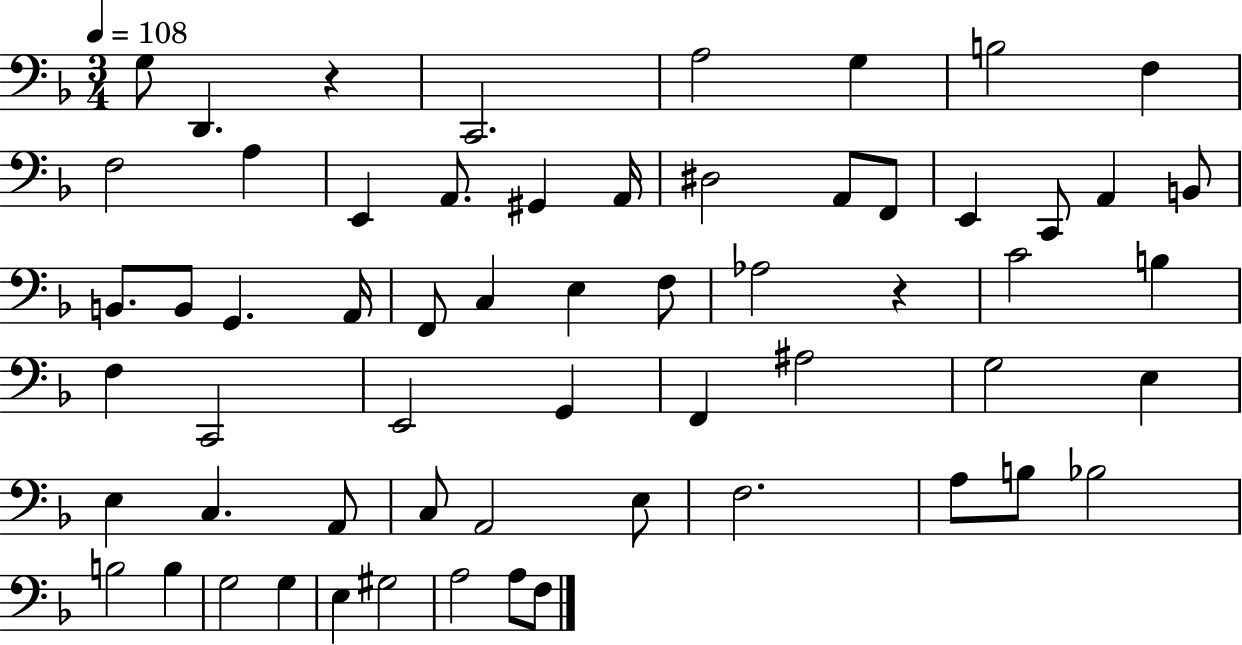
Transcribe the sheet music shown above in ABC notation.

X:1
T:
M:3/4
L:1/8
Q:1/4=108
K:F clef=bass
G, D,,3 z2 | C,,6 | A,4 G,2 | =B,4 F,2 |
F,4 A,2 | E,,2 A,,3/2 ^G,,2 A,,/2 | ^D,4 A,, F,, | E,,2 C,, A,,2 =B,, |
=B,,3/2 =B,, G,,3 A,,/2 | F,, C,2 E,2 F, | _A,4 z2 | C4 =B,2 |
F,2 C,,4 | E,,4 G,,2 | F,,2 ^A,4 | G,4 E,2 |
E,2 C,3 A,, | C, A,,4 E, | F,6 | A, =B, _B,4 |
=B,4 =B,2 | G,4 G,2 | E,2 ^G,4 | A,4 A, F, |]